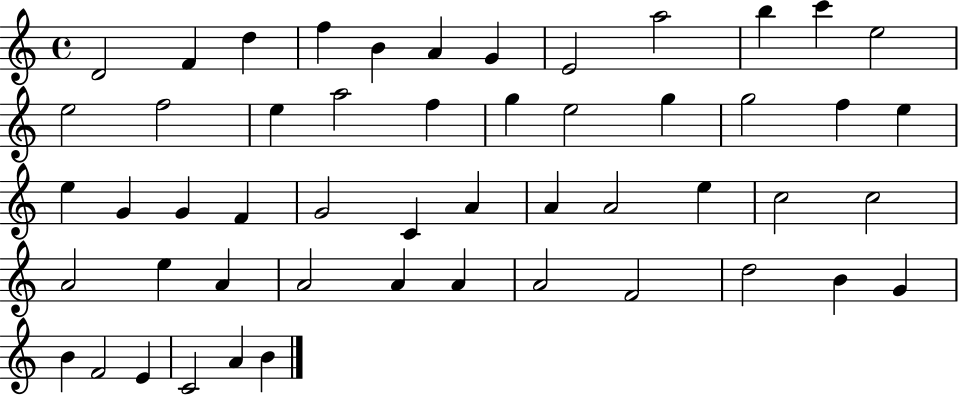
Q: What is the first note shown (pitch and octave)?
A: D4